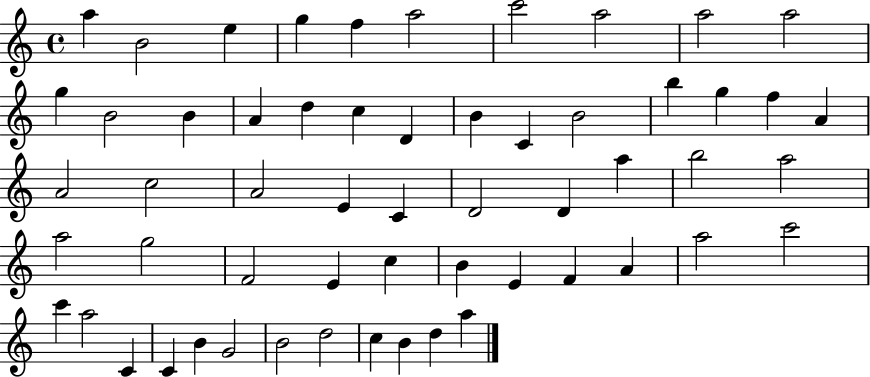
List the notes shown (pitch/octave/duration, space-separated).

A5/q B4/h E5/q G5/q F5/q A5/h C6/h A5/h A5/h A5/h G5/q B4/h B4/q A4/q D5/q C5/q D4/q B4/q C4/q B4/h B5/q G5/q F5/q A4/q A4/h C5/h A4/h E4/q C4/q D4/h D4/q A5/q B5/h A5/h A5/h G5/h F4/h E4/q C5/q B4/q E4/q F4/q A4/q A5/h C6/h C6/q A5/h C4/q C4/q B4/q G4/h B4/h D5/h C5/q B4/q D5/q A5/q